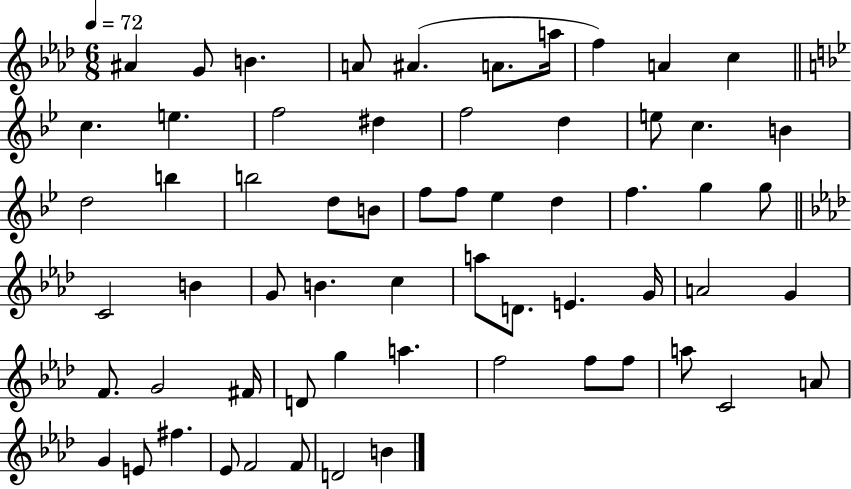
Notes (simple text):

A#4/q G4/e B4/q. A4/e A#4/q. A4/e. A5/s F5/q A4/q C5/q C5/q. E5/q. F5/h D#5/q F5/h D5/q E5/e C5/q. B4/q D5/h B5/q B5/h D5/e B4/e F5/e F5/e Eb5/q D5/q F5/q. G5/q G5/e C4/h B4/q G4/e B4/q. C5/q A5/e D4/e. E4/q. G4/s A4/h G4/q F4/e. G4/h F#4/s D4/e G5/q A5/q. F5/h F5/e F5/e A5/e C4/h A4/e G4/q E4/e F#5/q. Eb4/e F4/h F4/e D4/h B4/q